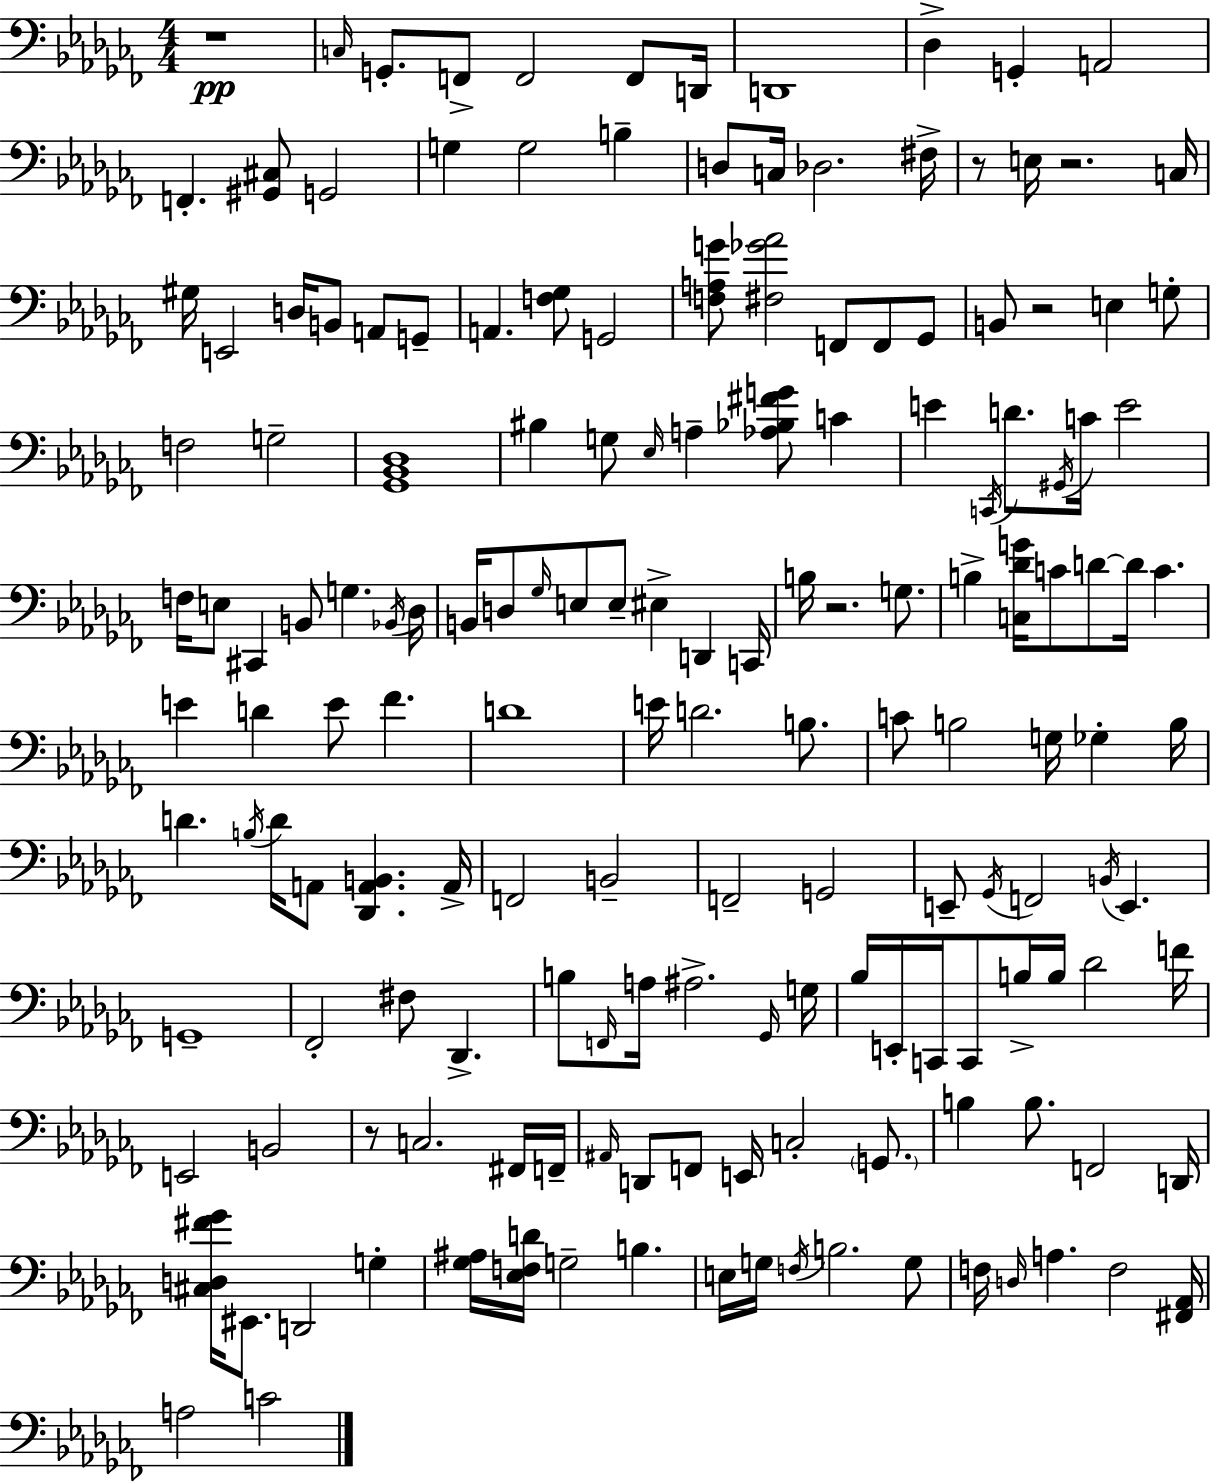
{
  \clef bass
  \numericTimeSignature
  \time 4/4
  \key aes \minor
  r1\pp | \grace { c16 } g,8.-. f,8-> f,2 f,8 d,16 | d,1 | des4-> g,4-. a,2 | \break f,4.-. <gis, cis>8 g,2 | g4 g2 b4-- | d8 c16 des2. fis16-> | r8 e16 r2. c16 | \break gis16 e,2 d16 b,8 a,8 g,8-- | a,4. <f ges>8 g,2 | <f a g'>8 <fis ges' aes'>2 f,8 f,8 ges,8 | b,8 r2 e4 g8-. | \break f2 g2-- | <ges, bes, des>1 | bis4 g8 \grace { ees16 } a4-- <aes bes fis' g'>8 c'4 | e'4 \acciaccatura { c,16 } d'8. \acciaccatura { gis,16 } c'16 e'2 | \break f16 e8 cis,4 b,8 g4. \acciaccatura { bes,16 } des16 | b,16 d8 \grace { ges16 } e8 e8-- eis4-> d,4 c,16 | b16 r2. g8. | b4-> <c des' g'>16 c'8 d'8~ d'16 c'4. | \break e'4 d'4 e'8 fes'4. | d'1 | e'16 d'2. b8. | c'8 b2 g16 ges4-. b16 | \break d'4. \acciaccatura { b16 } d'16 a,8 <des, a, b,>4. a,16-> | f,2 b,2-- | f,2-- g,2 | e,8-- \acciaccatura { ges,16 } f,2 \acciaccatura { b,16 } e,4. | \break g,1-- | fes,2-. fis8 des,4.-> | b8 \grace { f,16 } a16 ais2.-> \grace { ges,16 } g16 | bes16 e,16-. c,16 c,8 b16-> b16 des'2 f'16 | \break e,2 b,2 | r8 c2. fis,16 f,16-- | \grace { ais,16 } d,8 f,8 e,16 c2-. \parenthesize g,8. | b4 b8. f,2 d,16 | \break <cis d fis' ges'>16 eis,8. d,2 g4-. | <ges ais>16 <ees f d'>16 g2-- b4. | e16 g16 \acciaccatura { f16 } b2. g8 | f16 \grace { d16 } a4. f2 <fis, aes,>16 | \break a2 c'2 | \bar "|."
}